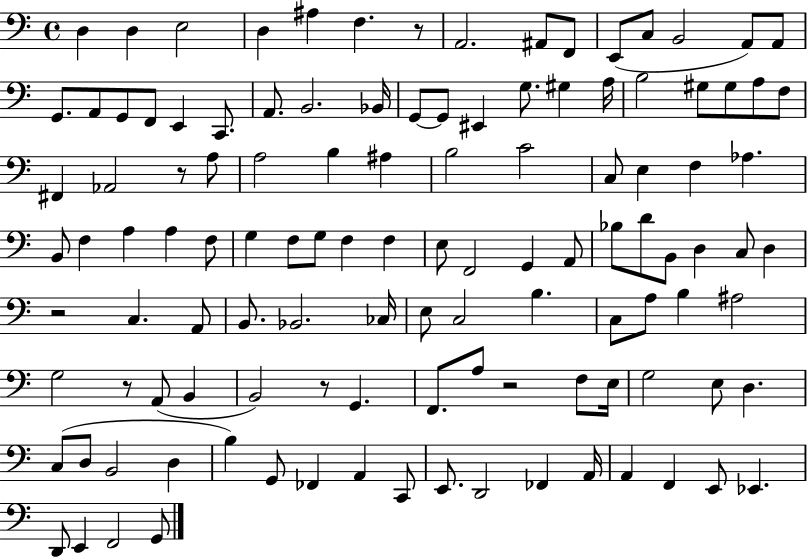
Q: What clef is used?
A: bass